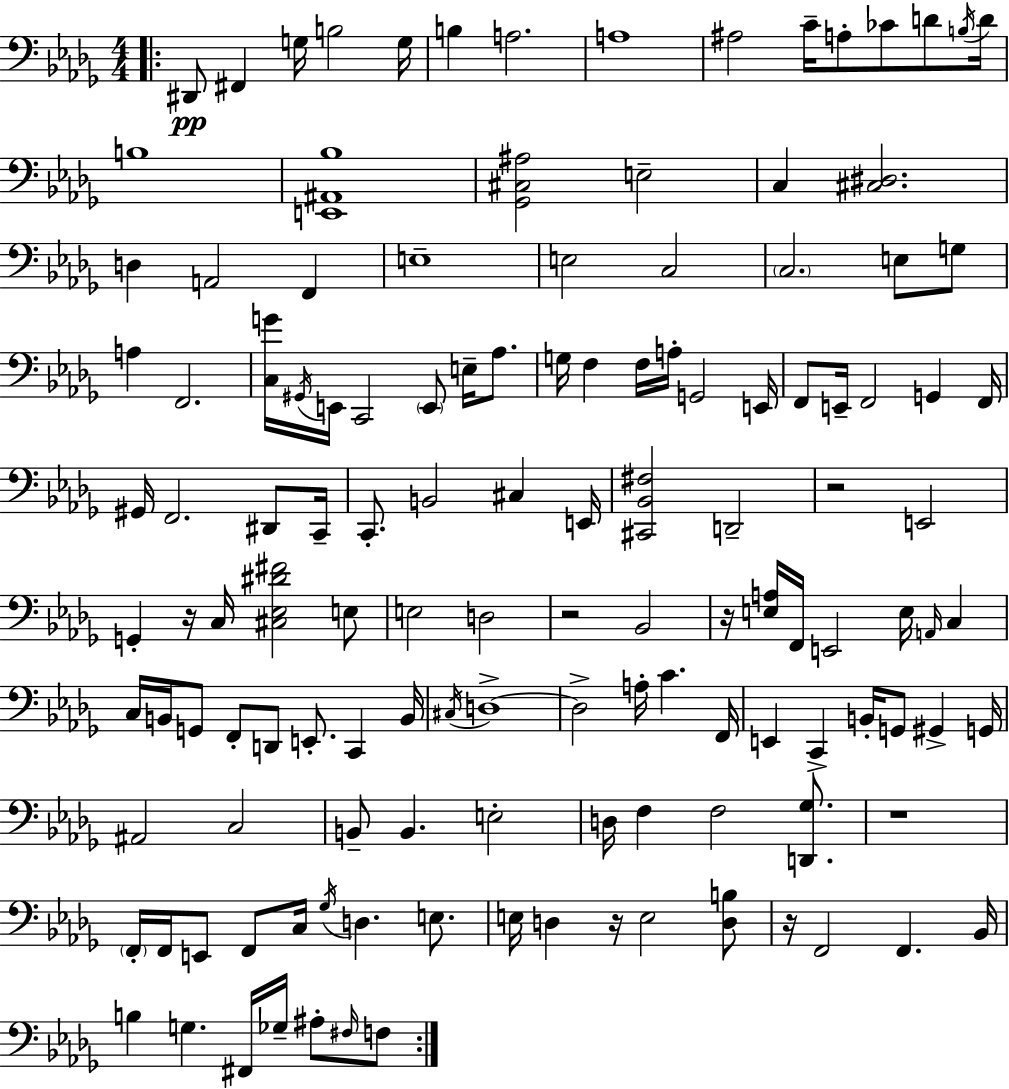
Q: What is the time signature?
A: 4/4